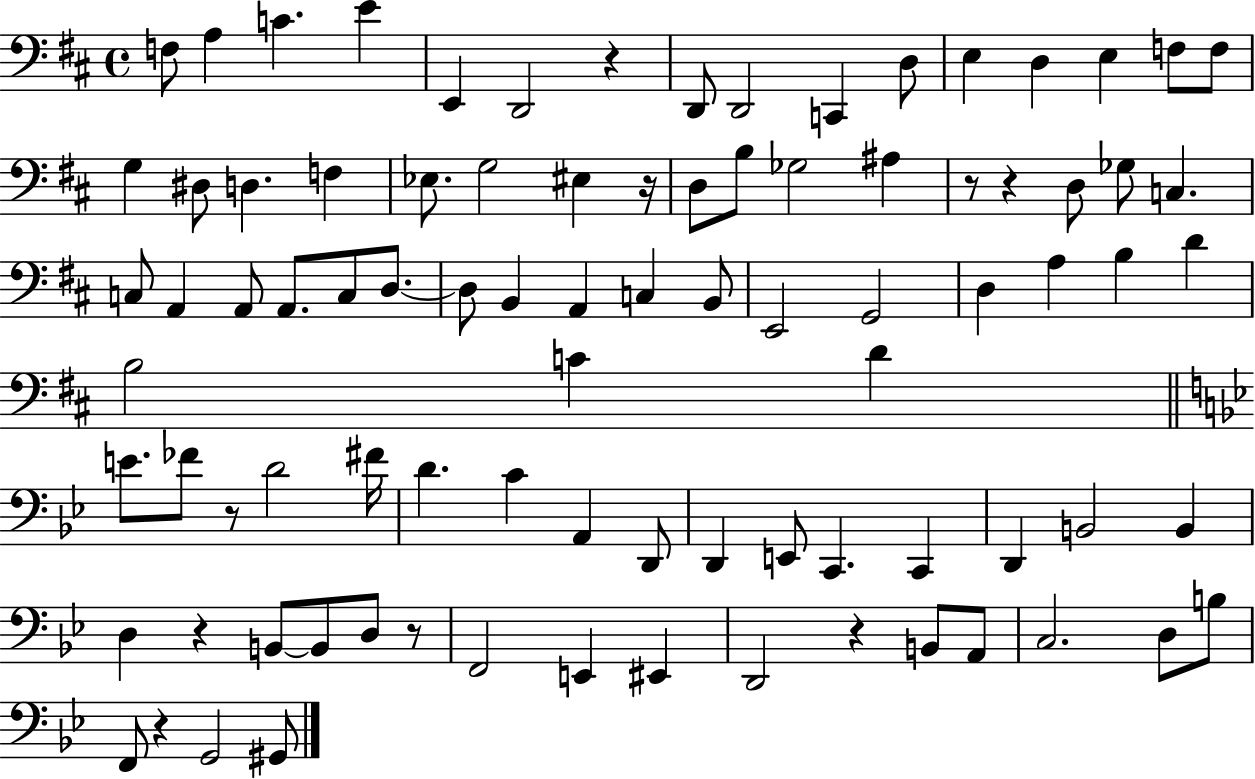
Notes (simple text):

F3/e A3/q C4/q. E4/q E2/q D2/h R/q D2/e D2/h C2/q D3/e E3/q D3/q E3/q F3/e F3/e G3/q D#3/e D3/q. F3/q Eb3/e. G3/h E#3/q R/s D3/e B3/e Gb3/h A#3/q R/e R/q D3/e Gb3/e C3/q. C3/e A2/q A2/e A2/e. C3/e D3/e. D3/e B2/q A2/q C3/q B2/e E2/h G2/h D3/q A3/q B3/q D4/q B3/h C4/q D4/q E4/e. Fb4/e R/e D4/h F#4/s D4/q. C4/q A2/q D2/e D2/q E2/e C2/q. C2/q D2/q B2/h B2/q D3/q R/q B2/e B2/e D3/e R/e F2/h E2/q E#2/q D2/h R/q B2/e A2/e C3/h. D3/e B3/e F2/e R/q G2/h G#2/e